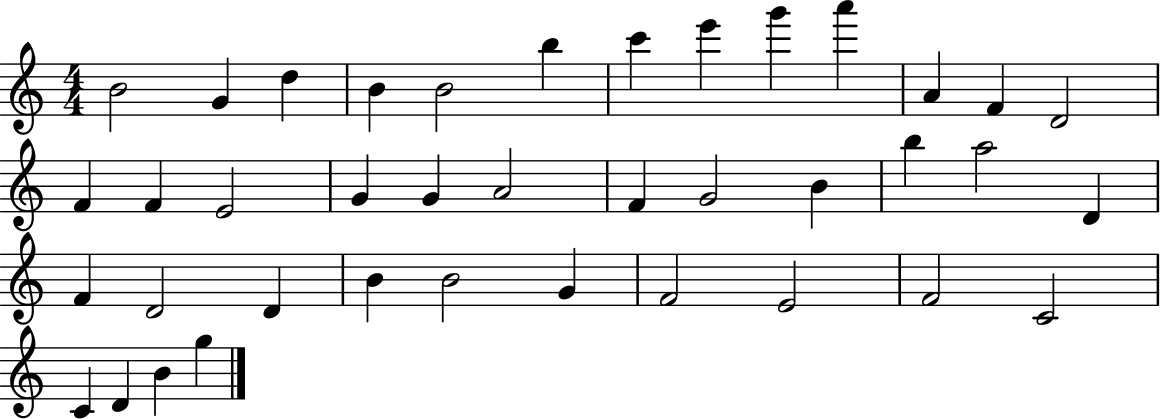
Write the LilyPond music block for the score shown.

{
  \clef treble
  \numericTimeSignature
  \time 4/4
  \key c \major
  b'2 g'4 d''4 | b'4 b'2 b''4 | c'''4 e'''4 g'''4 a'''4 | a'4 f'4 d'2 | \break f'4 f'4 e'2 | g'4 g'4 a'2 | f'4 g'2 b'4 | b''4 a''2 d'4 | \break f'4 d'2 d'4 | b'4 b'2 g'4 | f'2 e'2 | f'2 c'2 | \break c'4 d'4 b'4 g''4 | \bar "|."
}